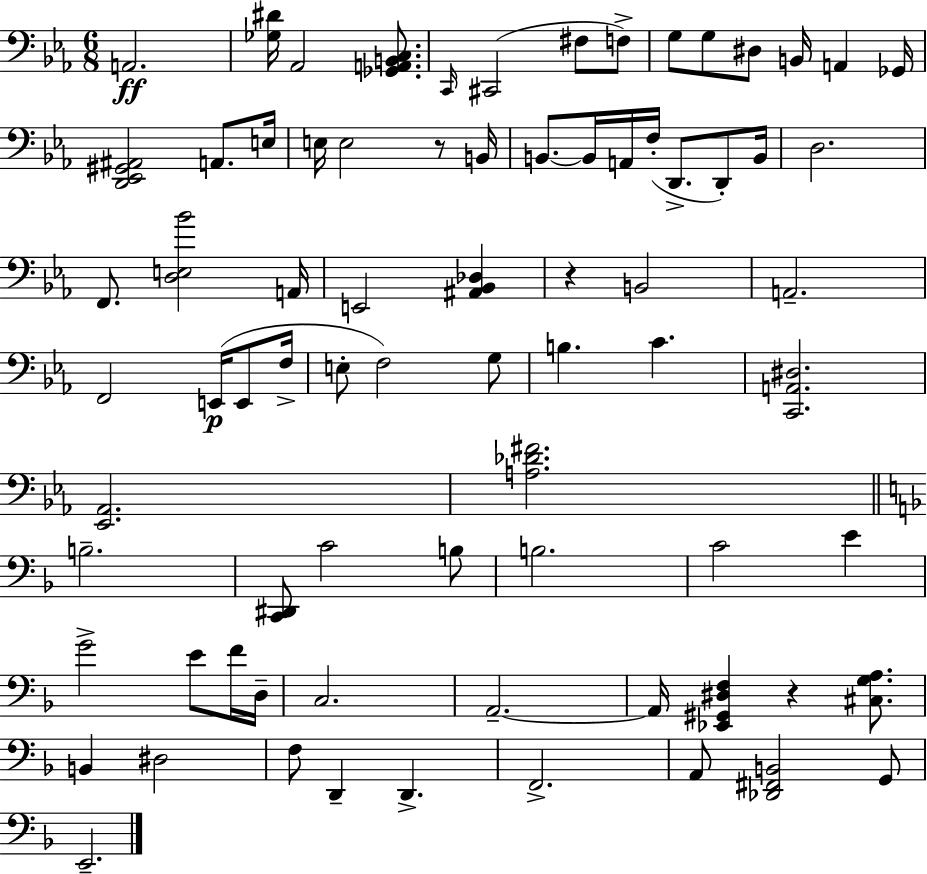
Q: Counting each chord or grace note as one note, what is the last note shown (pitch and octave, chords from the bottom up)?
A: E2